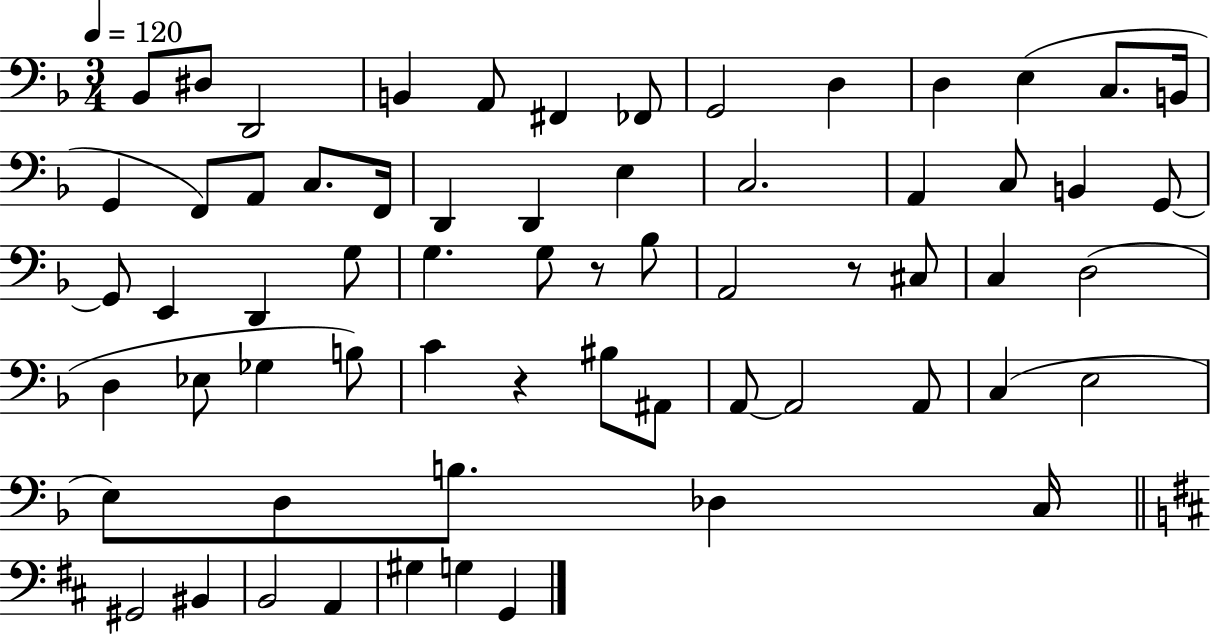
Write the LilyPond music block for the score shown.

{
  \clef bass
  \numericTimeSignature
  \time 3/4
  \key f \major
  \tempo 4 = 120
  bes,8 dis8 d,2 | b,4 a,8 fis,4 fes,8 | g,2 d4 | d4 e4( c8. b,16 | \break g,4 f,8) a,8 c8. f,16 | d,4 d,4 e4 | c2. | a,4 c8 b,4 g,8~ | \break g,8 e,4 d,4 g8 | g4. g8 r8 bes8 | a,2 r8 cis8 | c4 d2( | \break d4 ees8 ges4 b8) | c'4 r4 bis8 ais,8 | a,8~ a,2 a,8 | c4( e2 | \break e8) d8 b8. des4 c16 | \bar "||" \break \key d \major gis,2 bis,4 | b,2 a,4 | gis4 g4 g,4 | \bar "|."
}